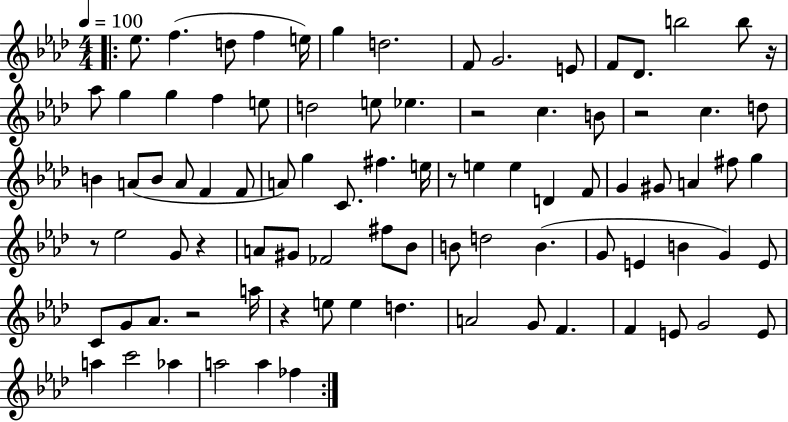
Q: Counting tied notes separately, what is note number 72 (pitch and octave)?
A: F4